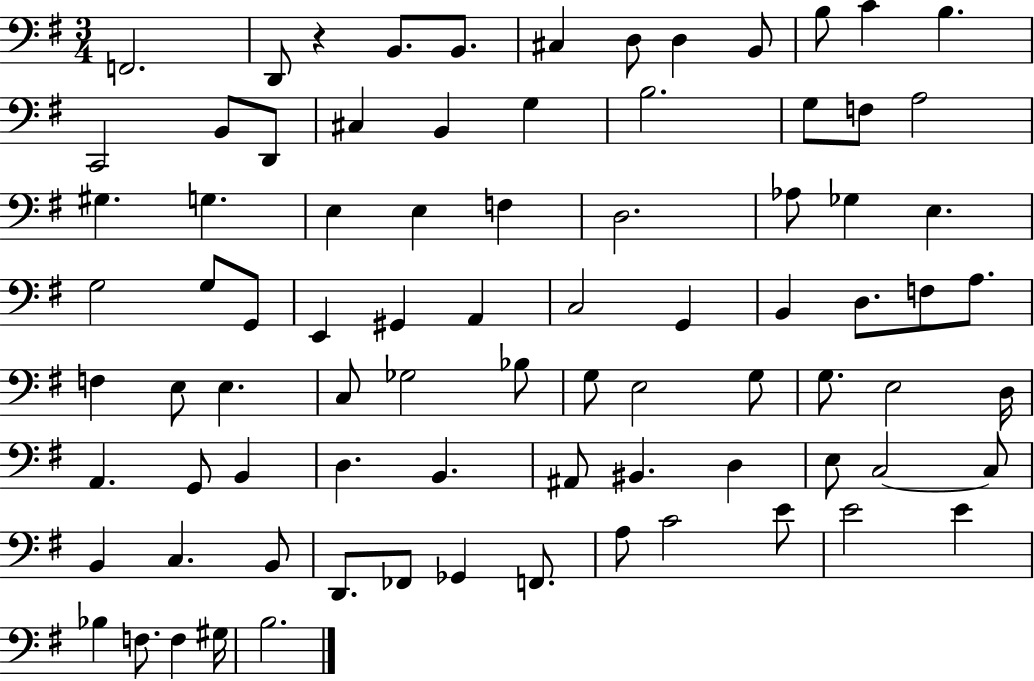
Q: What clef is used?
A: bass